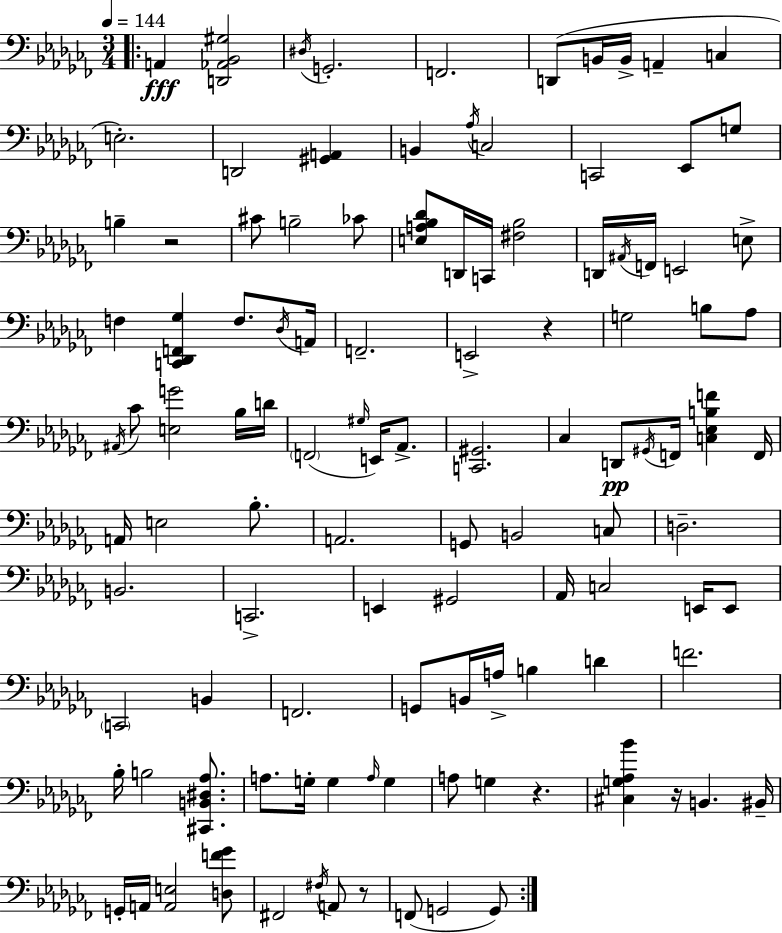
A2/q [D2,Ab2,Bb2,G#3]/h {D#3/s} G2/h. F2/h. D2/e B2/s B2/s A2/q C3/q E3/h. D2/h [G#2,A2]/q B2/q {Ab3/s} C3/h C2/h Eb2/e G3/e B3/q R/h C#4/e B3/h Cb4/e [E3,A3,Bb3,Db4]/e D2/s C2/s [F#3,Bb3]/h D2/s {A#2/s} F2/s E2/h E3/e F3/q [C2,Db2,F2,Gb3]/q F3/e. {Db3/s} A2/s F2/h. E2/h R/q G3/h B3/e Ab3/e {A#2/s} Cb4/e [E3,G4]/h Bb3/s D4/s F2/h {G#3/s} E2/s Ab2/e. [C2,G#2]/h. Cb3/q D2/e {G#2/s} F2/s [C3,Eb3,B3,F4]/q F2/s A2/s E3/h Bb3/e. A2/h. G2/e B2/h C3/e D3/h. B2/h. C2/h. E2/q G#2/h Ab2/s C3/h E2/s E2/e C2/h B2/q F2/h. G2/e B2/s A3/s B3/q D4/q F4/h. Bb3/s B3/h [C#2,B2,D#3,Ab3]/e. A3/e. G3/s G3/q {A3/s} G3/q A3/e G3/q R/q. [C#3,G3,Ab3,Bb4]/q R/s B2/q. B#2/s G2/s A2/s [A2,E3]/h [D3,F4,Gb4]/e F#2/h {F#3/s} A2/e R/e F2/e G2/h G2/e